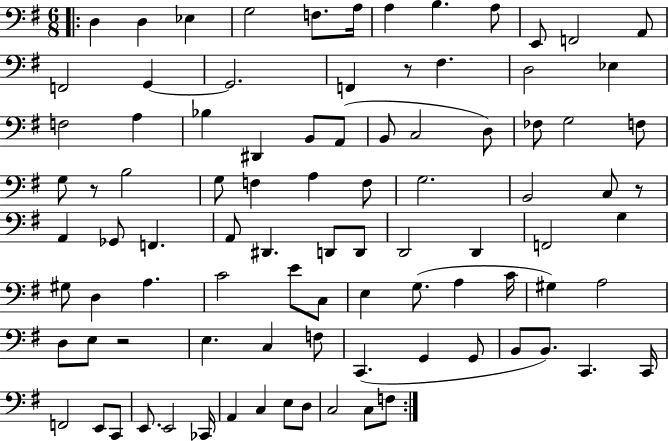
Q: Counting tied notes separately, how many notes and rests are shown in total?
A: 92